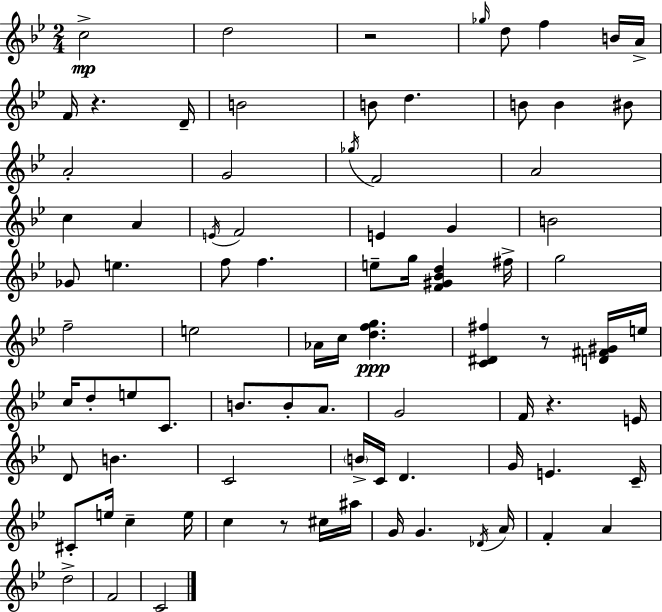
C5/h D5/h R/h {Gb5/s} D5/e F5/q B4/s A4/s F4/s R/q. D4/s B4/h B4/e D5/q. B4/e B4/q B#4/e A4/h G4/h {Gb5/s} F4/h A4/h C5/q A4/q {E4/s} F4/h E4/q G4/q B4/h Gb4/e E5/q. F5/e F5/q. E5/e G5/s [F4,G#4,Bb4,D5]/q F#5/s G5/h F5/h E5/h Ab4/s C5/s [D5,F5,G5]/q. [C4,D#4,F#5]/q R/e [D4,F#4,G#4]/s E5/s C5/s D5/e E5/e C4/e. B4/e. B4/e A4/e. G4/h F4/s R/q. E4/s D4/e B4/q. C4/h B4/s C4/s D4/q. G4/s E4/q. C4/s C#4/e E5/s C5/q E5/s C5/q R/e C#5/s A#5/s G4/s G4/q. {Db4/s} A4/s F4/q A4/q D5/h F4/h C4/h